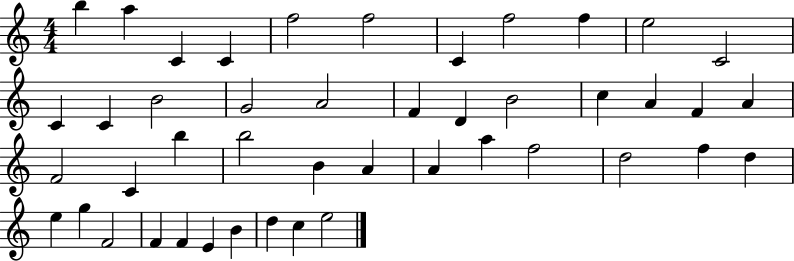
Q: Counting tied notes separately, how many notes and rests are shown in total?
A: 45